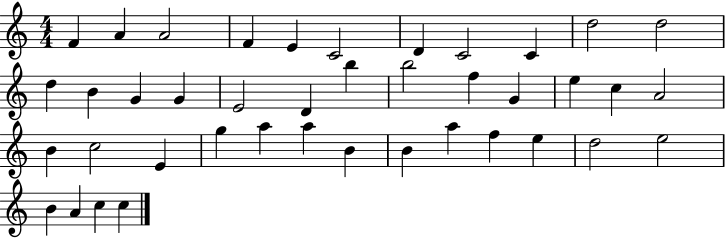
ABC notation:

X:1
T:
M:4/4
L:1/8
K:C
F2 A2 A4 | F2 E2 C4 | D2 C4 C2 | d4 d4 |
d2 B2 G2 G2 | E4 D2 b2 | b4 f2 G2 | e2 c2 A4 |
B2 c4 E2 | g2 a2 a2 B2 | B2 a2 f2 e2 | d4 e4 |
B2 A2 c2 c2 |]